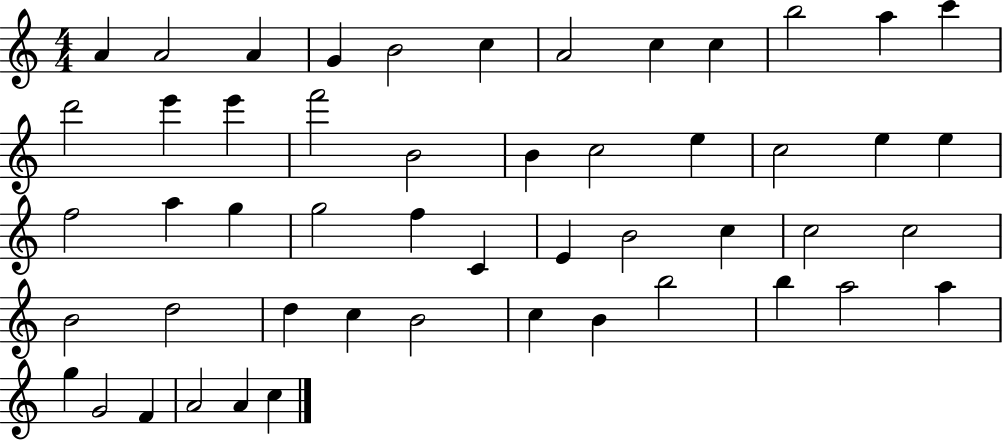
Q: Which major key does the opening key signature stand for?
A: C major